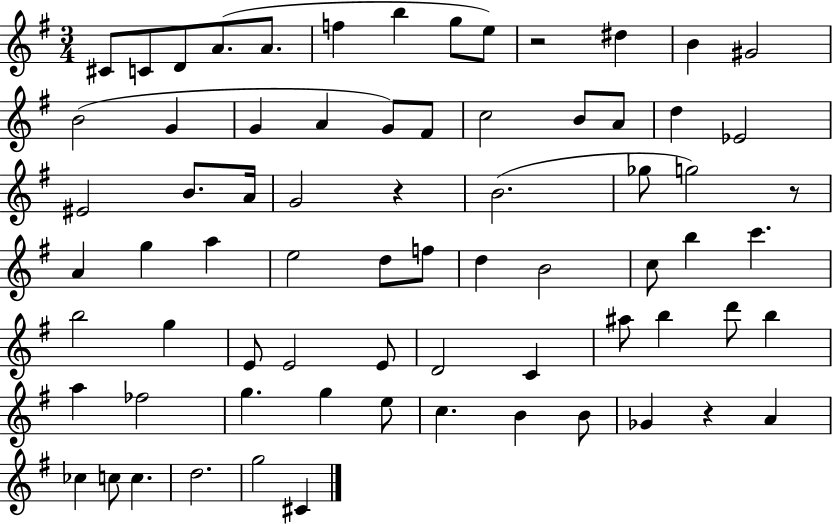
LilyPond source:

{
  \clef treble
  \numericTimeSignature
  \time 3/4
  \key g \major
  cis'8 c'8 d'8 a'8.( a'8. | f''4 b''4 g''8 e''8) | r2 dis''4 | b'4 gis'2 | \break b'2( g'4 | g'4 a'4 g'8) fis'8 | c''2 b'8 a'8 | d''4 ees'2 | \break eis'2 b'8. a'16 | g'2 r4 | b'2.( | ges''8 g''2) r8 | \break a'4 g''4 a''4 | e''2 d''8 f''8 | d''4 b'2 | c''8 b''4 c'''4. | \break b''2 g''4 | e'8 e'2 e'8 | d'2 c'4 | ais''8 b''4 d'''8 b''4 | \break a''4 fes''2 | g''4. g''4 e''8 | c''4. b'4 b'8 | ges'4 r4 a'4 | \break ces''4 c''8 c''4. | d''2. | g''2 cis'4 | \bar "|."
}